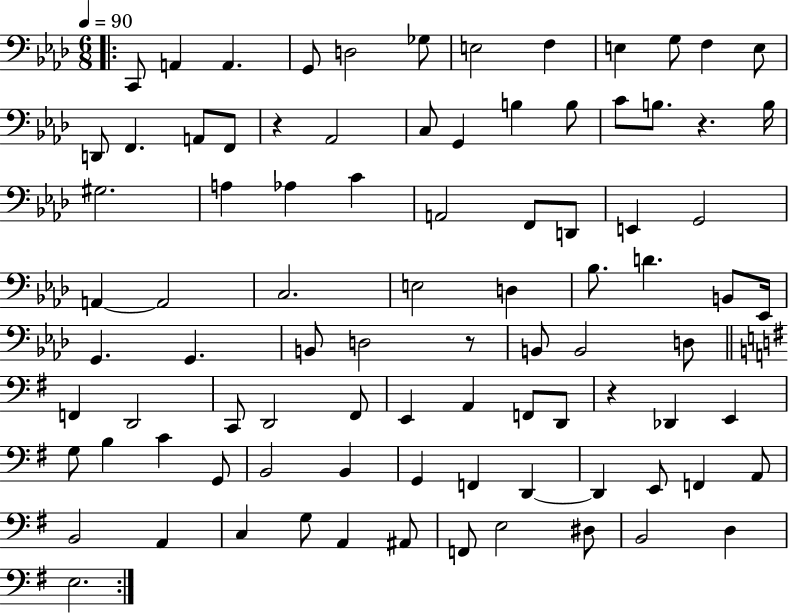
C2/e A2/q A2/q. G2/e D3/h Gb3/e E3/h F3/q E3/q G3/e F3/q E3/e D2/e F2/q. A2/e F2/e R/q Ab2/h C3/e G2/q B3/q B3/e C4/e B3/e. R/q. B3/s G#3/h. A3/q Ab3/q C4/q A2/h F2/e D2/e E2/q G2/h A2/q A2/h C3/h. E3/h D3/q Bb3/e. D4/q. B2/e Eb2/s G2/q. G2/q. B2/e D3/h R/e B2/e B2/h D3/e F2/q D2/h C2/e D2/h F#2/e E2/q A2/q F2/e D2/e R/q Db2/q E2/q G3/e B3/q C4/q G2/e B2/h B2/q G2/q F2/q D2/q D2/q E2/e F2/q A2/e B2/h A2/q C3/q G3/e A2/q A#2/e F2/e E3/h D#3/e B2/h D3/q E3/h.